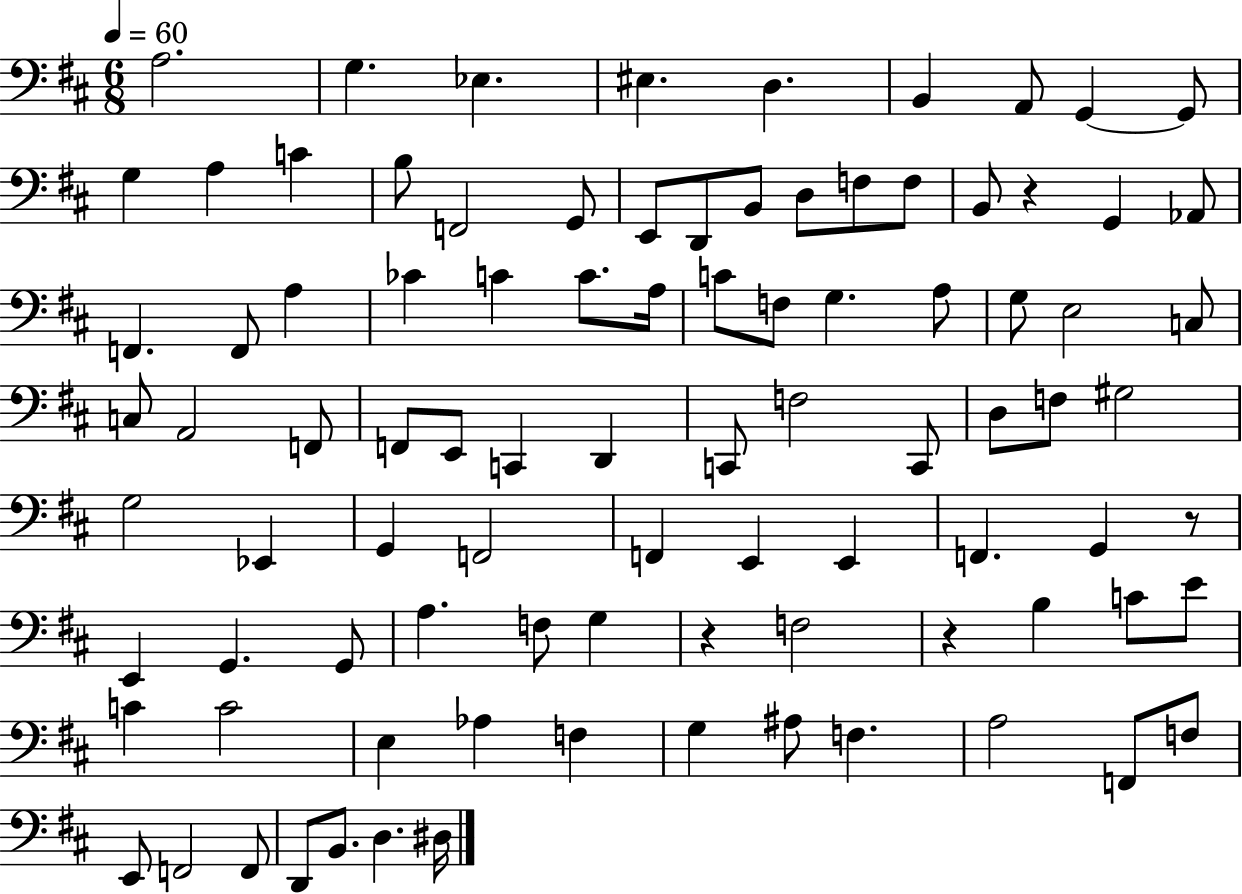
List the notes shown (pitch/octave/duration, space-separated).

A3/h. G3/q. Eb3/q. E#3/q. D3/q. B2/q A2/e G2/q G2/e G3/q A3/q C4/q B3/e F2/h G2/e E2/e D2/e B2/e D3/e F3/e F3/e B2/e R/q G2/q Ab2/e F2/q. F2/e A3/q Cb4/q C4/q C4/e. A3/s C4/e F3/e G3/q. A3/e G3/e E3/h C3/e C3/e A2/h F2/e F2/e E2/e C2/q D2/q C2/e F3/h C2/e D3/e F3/e G#3/h G3/h Eb2/q G2/q F2/h F2/q E2/q E2/q F2/q. G2/q R/e E2/q G2/q. G2/e A3/q. F3/e G3/q R/q F3/h R/q B3/q C4/e E4/e C4/q C4/h E3/q Ab3/q F3/q G3/q A#3/e F3/q. A3/h F2/e F3/e E2/e F2/h F2/e D2/e B2/e. D3/q. D#3/s